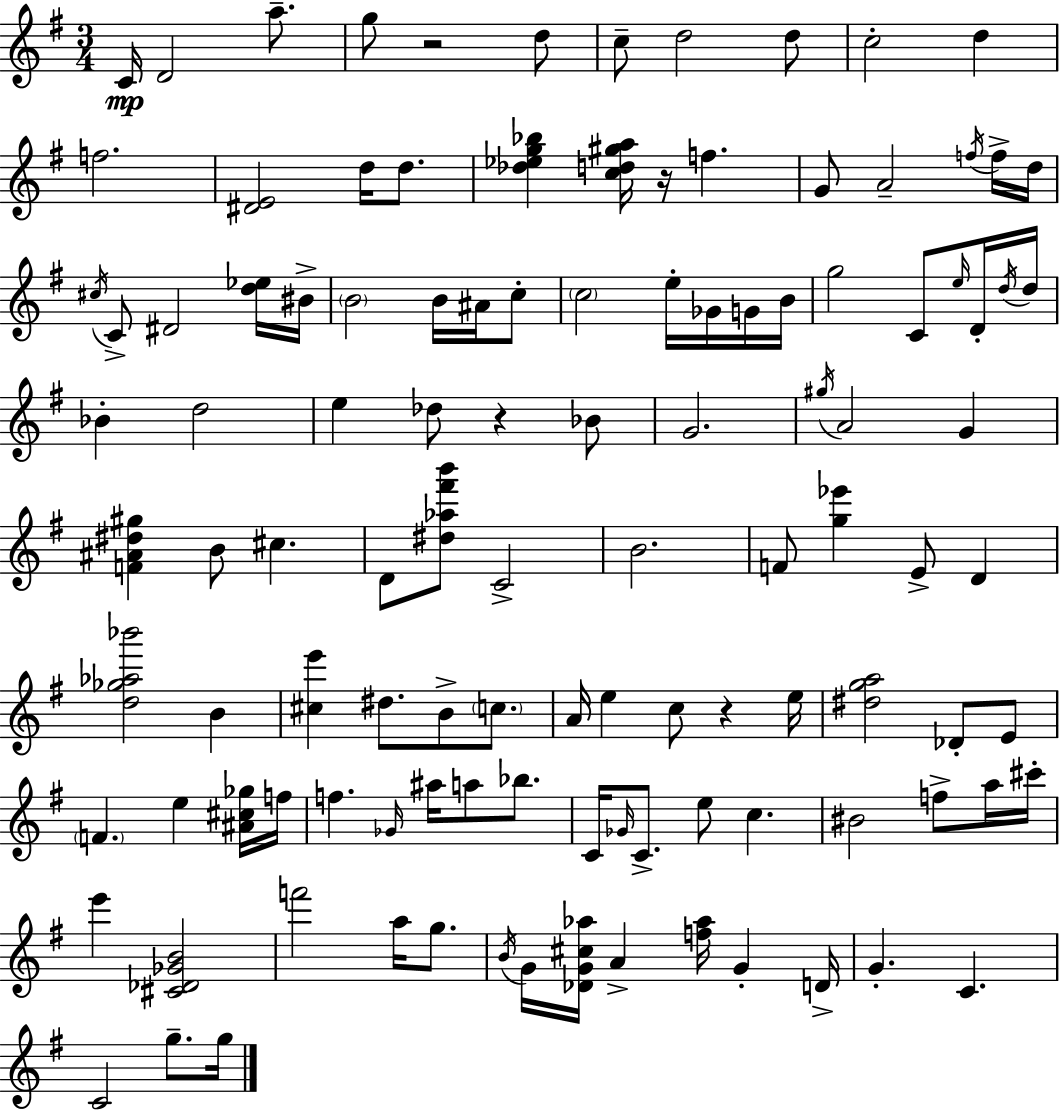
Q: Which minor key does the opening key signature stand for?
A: E minor